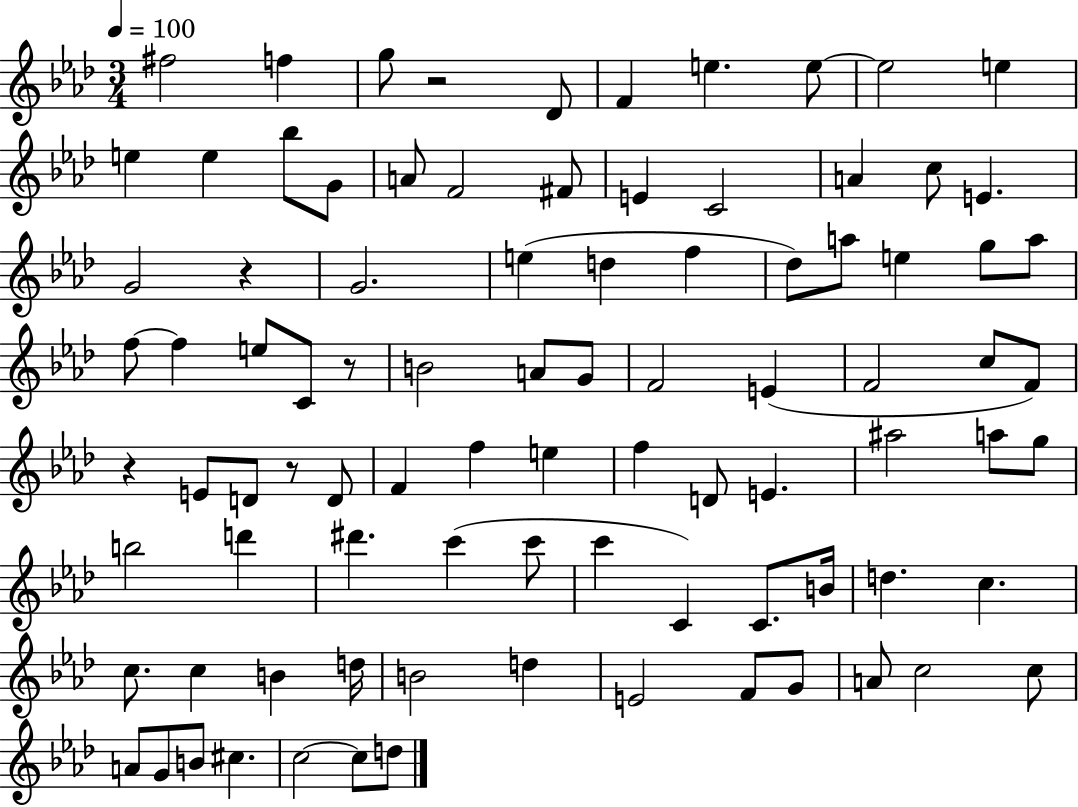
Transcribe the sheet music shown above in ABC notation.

X:1
T:
M:3/4
L:1/8
Q:1/4=100
K:Ab
^f4 =f2 | g z4 D | F2 =e3 =e- | =e4 =e2 |
=e2 =e2 b G | =A F4 ^F | =E2 C4 | =A2 c =E3 |
G4 z2 | G6 | (=e2 =d2 f2 | d) =a =e2 g =a |
f- f2 =e C z | =B4 =A G | F4 (=E2 | F4 c F) |
z2 =E =D z =D | F2 f2 =e2 | f2 =D =E3 | ^a4 =a g |
=b4 =d'2 | ^d'3 (c'2 c' | c'2 C2) C3/2 =B/2 | =d3 c3 |
c3/2 c2 =B2 =d/2 | =B4 =d2 | =E4 F G | =A c4 c |
=A G =B ^c3 | c4- c =d |]